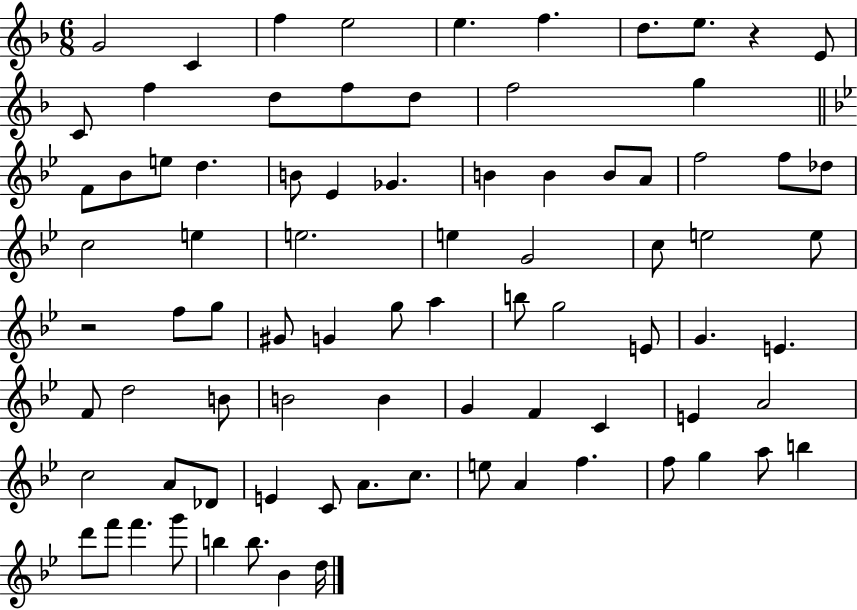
{
  \clef treble
  \numericTimeSignature
  \time 6/8
  \key f \major
  g'2 c'4 | f''4 e''2 | e''4. f''4. | d''8. e''8. r4 e'8 | \break c'8 f''4 d''8 f''8 d''8 | f''2 g''4 | \bar "||" \break \key bes \major f'8 bes'8 e''8 d''4. | b'8 ees'4 ges'4. | b'4 b'4 b'8 a'8 | f''2 f''8 des''8 | \break c''2 e''4 | e''2. | e''4 g'2 | c''8 e''2 e''8 | \break r2 f''8 g''8 | gis'8 g'4 g''8 a''4 | b''8 g''2 e'8 | g'4. e'4. | \break f'8 d''2 b'8 | b'2 b'4 | g'4 f'4 c'4 | e'4 a'2 | \break c''2 a'8 des'8 | e'4 c'8 a'8. c''8. | e''8 a'4 f''4. | f''8 g''4 a''8 b''4 | \break d'''8 f'''8 f'''4. g'''8 | b''4 b''8. bes'4 d''16 | \bar "|."
}